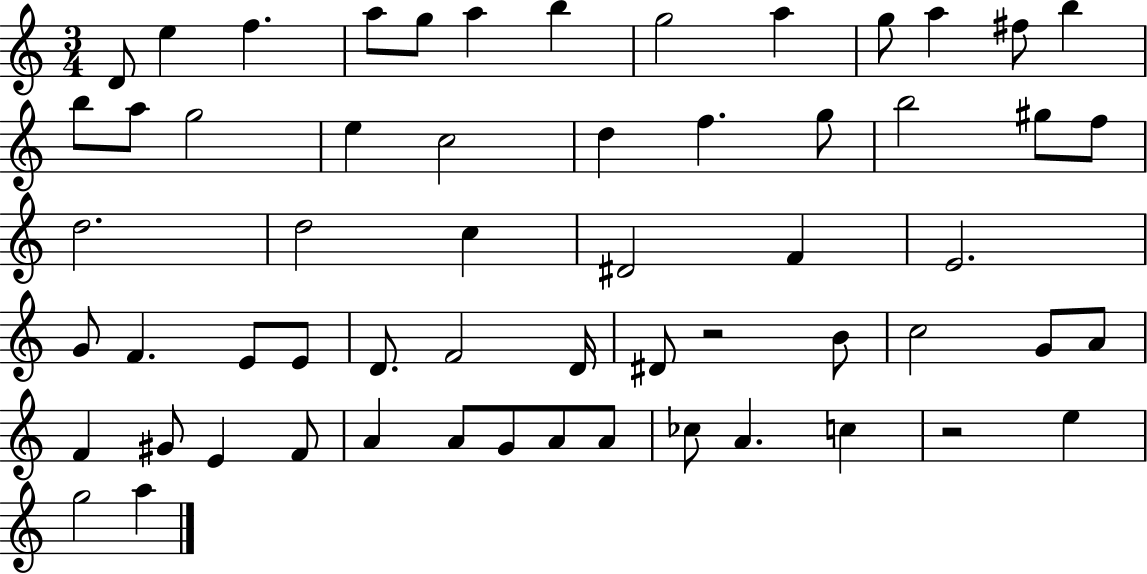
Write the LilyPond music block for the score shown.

{
  \clef treble
  \numericTimeSignature
  \time 3/4
  \key c \major
  d'8 e''4 f''4. | a''8 g''8 a''4 b''4 | g''2 a''4 | g''8 a''4 fis''8 b''4 | \break b''8 a''8 g''2 | e''4 c''2 | d''4 f''4. g''8 | b''2 gis''8 f''8 | \break d''2. | d''2 c''4 | dis'2 f'4 | e'2. | \break g'8 f'4. e'8 e'8 | d'8. f'2 d'16 | dis'8 r2 b'8 | c''2 g'8 a'8 | \break f'4 gis'8 e'4 f'8 | a'4 a'8 g'8 a'8 a'8 | ces''8 a'4. c''4 | r2 e''4 | \break g''2 a''4 | \bar "|."
}